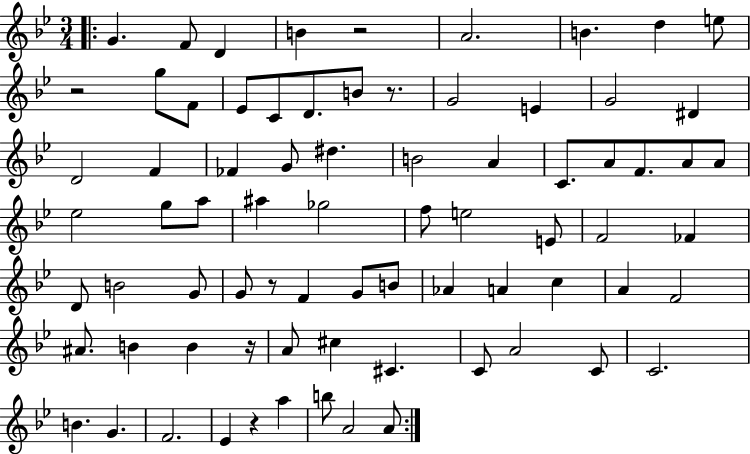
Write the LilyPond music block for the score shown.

{
  \clef treble
  \numericTimeSignature
  \time 3/4
  \key bes \major
  \repeat volta 2 { \bar ".|:" g'4. f'8 d'4 | b'4 r2 | a'2. | b'4. d''4 e''8 | \break r2 g''8 f'8 | ees'8 c'8 d'8. b'8 r8. | g'2 e'4 | g'2 dis'4 | \break d'2 f'4 | fes'4 g'8 dis''4. | b'2 a'4 | c'8. a'8 f'8. a'8 a'8 | \break ees''2 g''8 a''8 | ais''4 ges''2 | f''8 e''2 e'8 | f'2 fes'4 | \break d'8 b'2 g'8 | g'8 r8 f'4 g'8 b'8 | aes'4 a'4 c''4 | a'4 f'2 | \break ais'8. b'4 b'4 r16 | a'8 cis''4 cis'4. | c'8 a'2 c'8 | c'2. | \break b'4. g'4. | f'2. | ees'4 r4 a''4 | b''8 a'2 a'8 | \break }
}